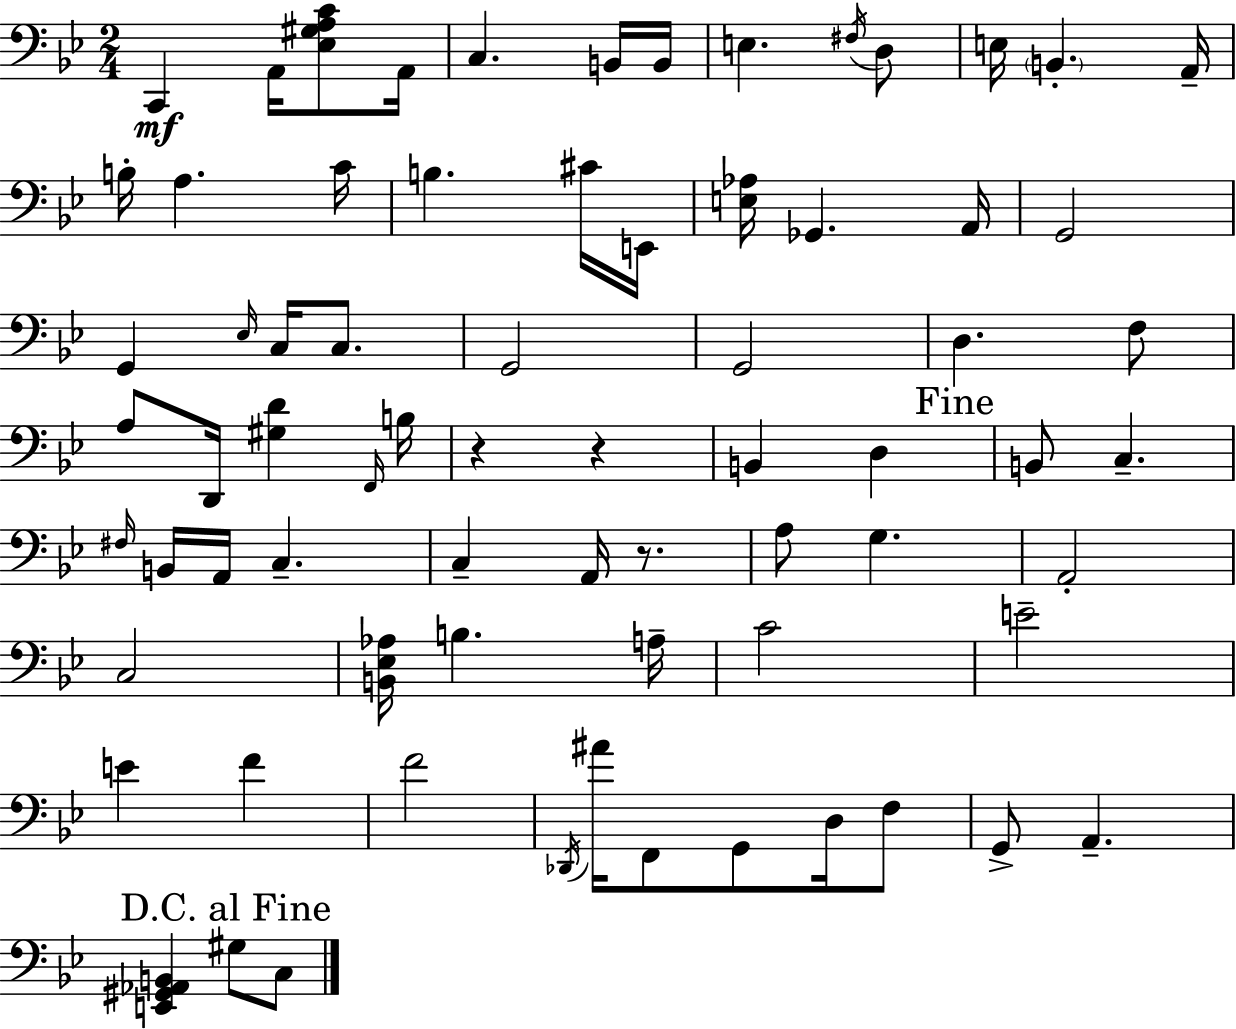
{
  \clef bass
  \numericTimeSignature
  \time 2/4
  \key bes \major
  c,4\mf a,16 <ees gis a c'>8 a,16 | c4. b,16 b,16 | e4. \acciaccatura { fis16 } d8 | e16 \parenthesize b,4.-. a,16-- | \break b16-. a4. c'16 | b4. cis'16 e,16 | <e aes>16 ges,4. a,16 | g,2 | \break g,4 \grace { ees16 } c16 c8. | g,2 | g,2 | d4. f8 | \break a8 d,16 <gis d'>4 \grace { f,16 } b16 | r4 r4 | b,4 d4 | \once \override Score.RehearsalMark.break-visibility = #begin-of-line-invisible \once \override Score.RehearsalMark.self-alignment-X = #RIGHT \mark "Fine" b,8 c4.-- | \break \grace { fis16 } b,16 a,16 c4.-- | c4-- a,16 r8. | a8 g4. | a,2-. | \break c2 | <b, ees aes>16 b4. a16-- | c'2 | e'2-- | \break e'4 f'4 | f'2 | \acciaccatura { des,16 } ais'16 f,8 g,8 d16 f8 | g,8-> a,4.-- | \break <e, gis, aes, b,>4 gis8 c8 | \once \override Score.RehearsalMark.break-visibility = #begin-of-line-invisible \once \override Score.RehearsalMark.self-alignment-X = #RIGHT \mark "D.C. al Fine" \bar "|."
}